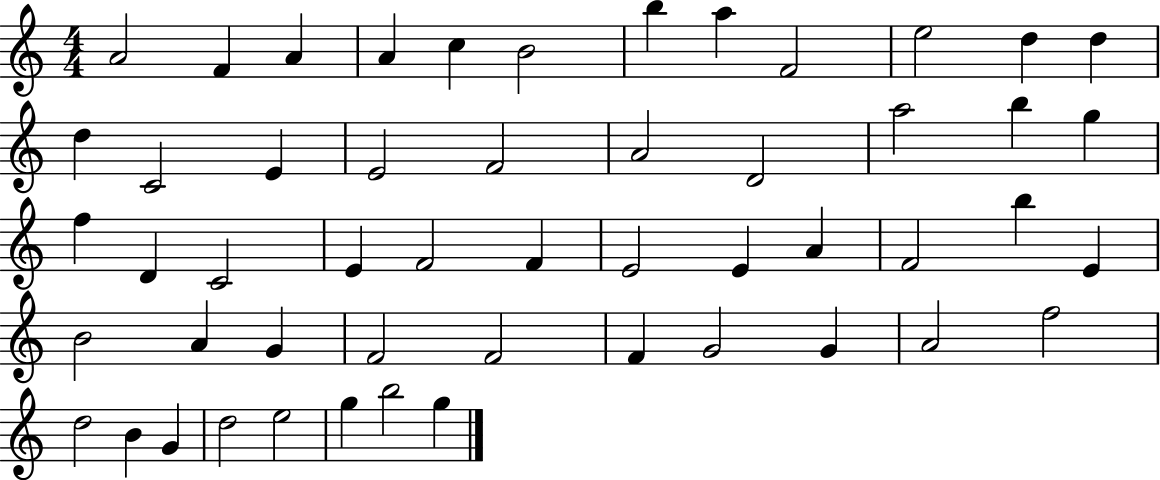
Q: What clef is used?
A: treble